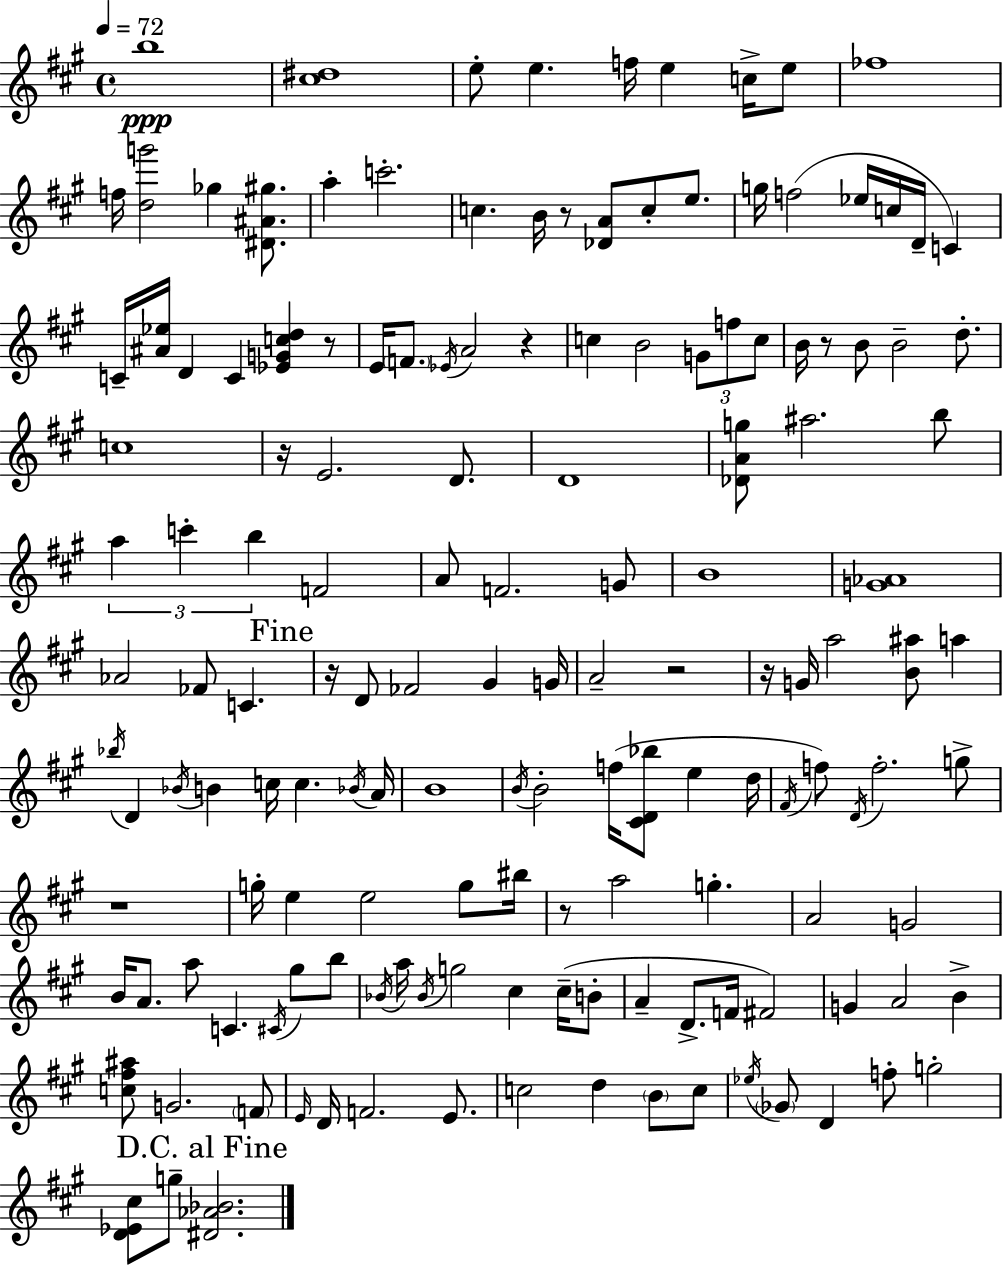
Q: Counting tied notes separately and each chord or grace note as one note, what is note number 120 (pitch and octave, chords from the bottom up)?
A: G4